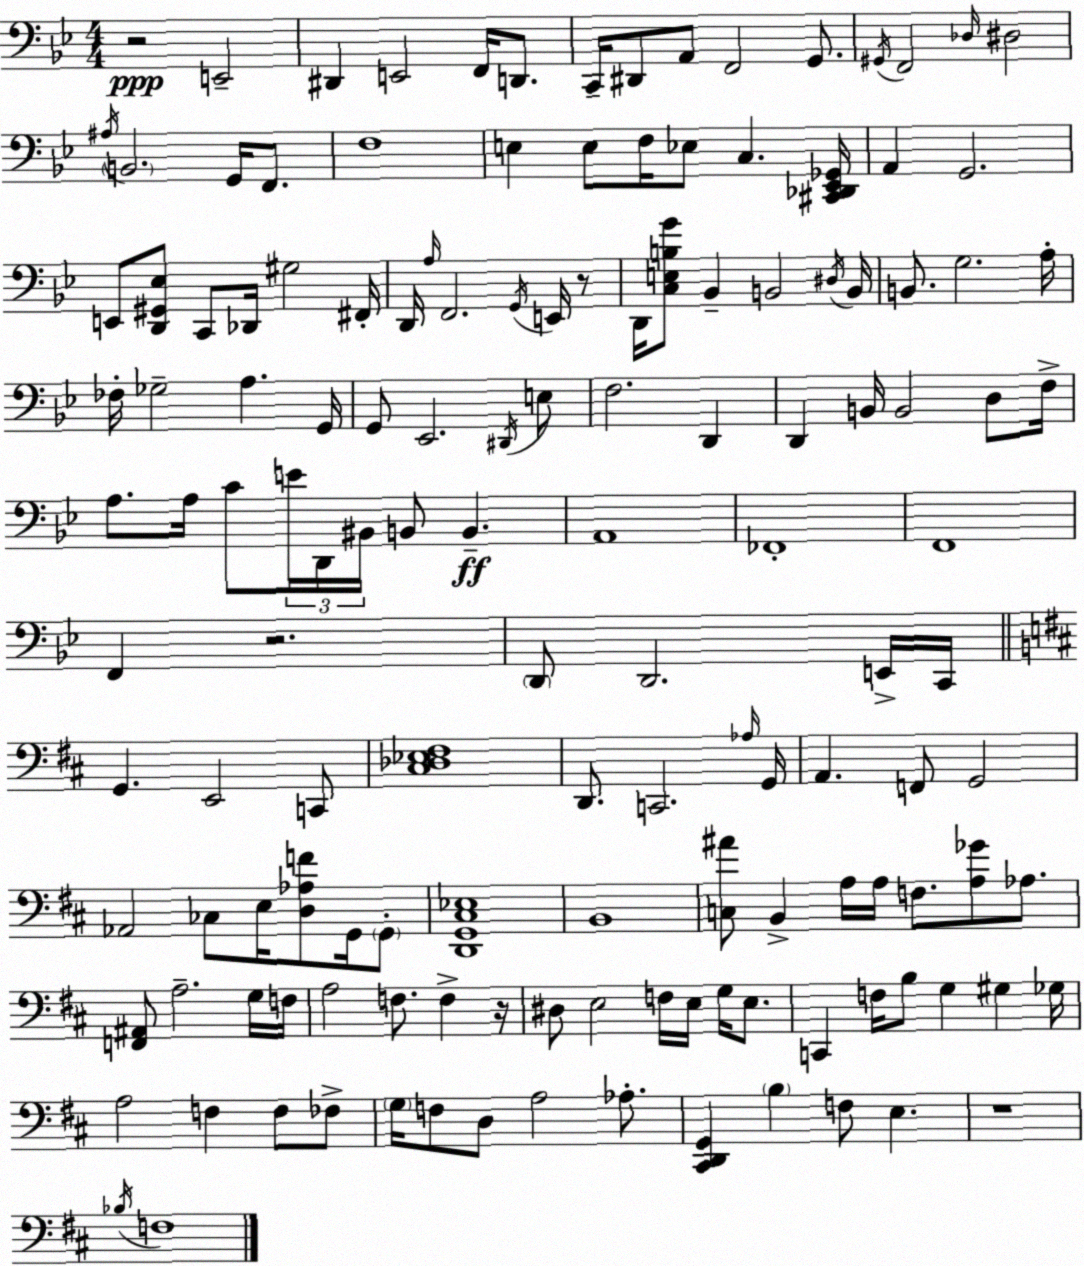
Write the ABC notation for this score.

X:1
T:
M:4/4
L:1/8
K:Gm clef=bass
!ppp!z4 !tenuto!=E,,4 | ^D,,2 =E,,4 F,,/2 =D,,3/2 | !tenuto!C,,/2 ^D,, A,, F,,4 G,,3/2 | {/^G,,/2} F,,4 {_D,/2} ^D,4 |
{/^A,/2} =B,,6 G,,/2 F,,3/2 | F,8 | =E,2 =E, F,/2 _E, C,3 [^C,,_D,,_E,,_G,,]/2 | A,,2 G,,6 |
=E,, [D,,^G,,_E,] C,, _D,,/2 ^G,4 .^F,,/2 | D,,/2 {A,/2} F,,6 {/G,,/2} =E,,/2 z | D,,/2 [C,=E,=B,G] !tenuto!_B,,2 =B,,4 {/^D,/2} =B,,/2 | =B,,3/2 G,6 .A,/2 |
._F,/2 !tenuto!_G,4 A,3 =G,,/2 | G,, E,,6 {/^D,,/2} =E, | F,6 D,,2 | D,,2 =B,,/2 =B,,4 D, !accent!F,/2 |
A,3/2 A,/2 C (3=E/2 D,,/2 ^B,,/2 =B,, !ff!!tenuto!=B,,3 | A,,8 | ._F,,8 | F,,8 |
F,,2 z6 | D,, D,,6 !accent!=E,,/2 C,,/2 ||
K:D clef=bass
G,,3 E,,4 =C,, | [C,_D,_E,F,]8 | D,,3/2 =C,,6 {_A,/2} G,,/2 | A,,3 =F,, G,,4 |
_A,,4 _C, E,/2 [D,_A,=F] G,,/2 .G,, | [D,,G,,C,_E,]8 | B,,8 | [=C,^A] !accent!B,,2 =A,/2 =A,/2 =F,3/2 [=A,_G] _A,3/2 |
[=F,,^A,,] !tenuto!=A,6 G,/2 =F,/2 | A,4 =F,3/2 !accent!=F,2 z/2 | ^D, E,4 =F,/2 E,/2 G,/2 E,3/2 | =C,,2 =F,/2 B, G,2 ^G,2 _G,/2 |
A,4 =F,2 =F, !accent!_F, | G,/2 =F, D, A,4 ._A,3/2 | [C,,D,,G,,]2 B,2 =F, E,3 | z8 |
{/_B,/2} =F,8 |]